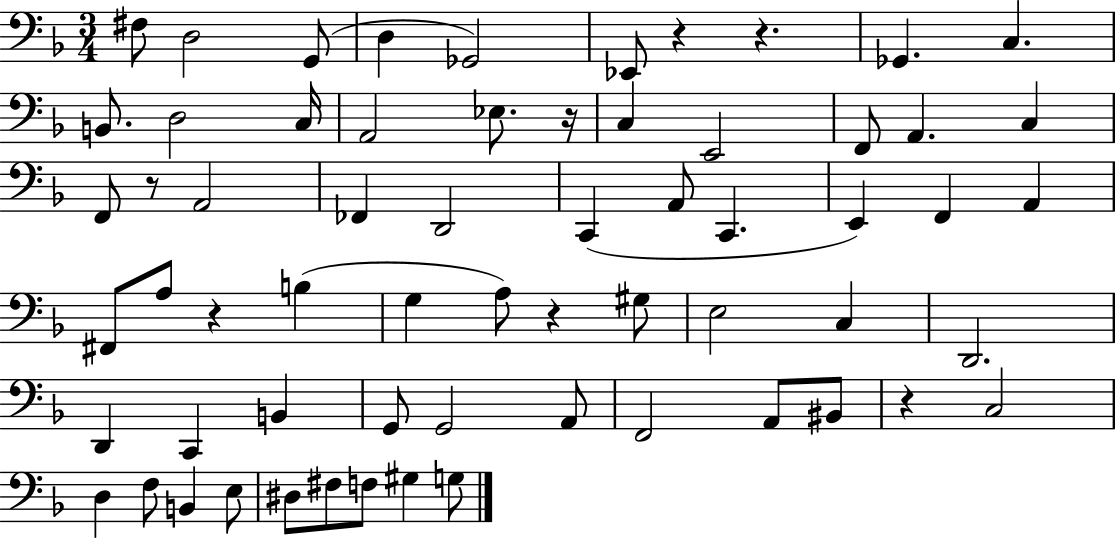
X:1
T:
M:3/4
L:1/8
K:F clef=bass
^F, D,4 (G,, | D,2 _G,,4) | _E,, z2 z3 | _G,,3 C,3 |
=B,,3/2 D,4 C,/2 | A,,4 _E,3/2 z/2 | C,2 E,,4 | F,, A,,3 C,2 |
F,, z A,,4 | _F,,2 D,,4 | (C,,2 A,, C,,3 | E,,2) F,,2 A,,2 |
^F,, A, z2 (=B,2 | G,2 A,) z2 ^G, | E,4 C,2 | D,,6 |
D,,2 C,,2 =B,,2 | G,, G,,4 A,, | F,,4 A,, ^B,, | z2 C,4 |
D,2 F, =B,,2 E, | ^D, ^F, =F, ^G,2 =G, |]